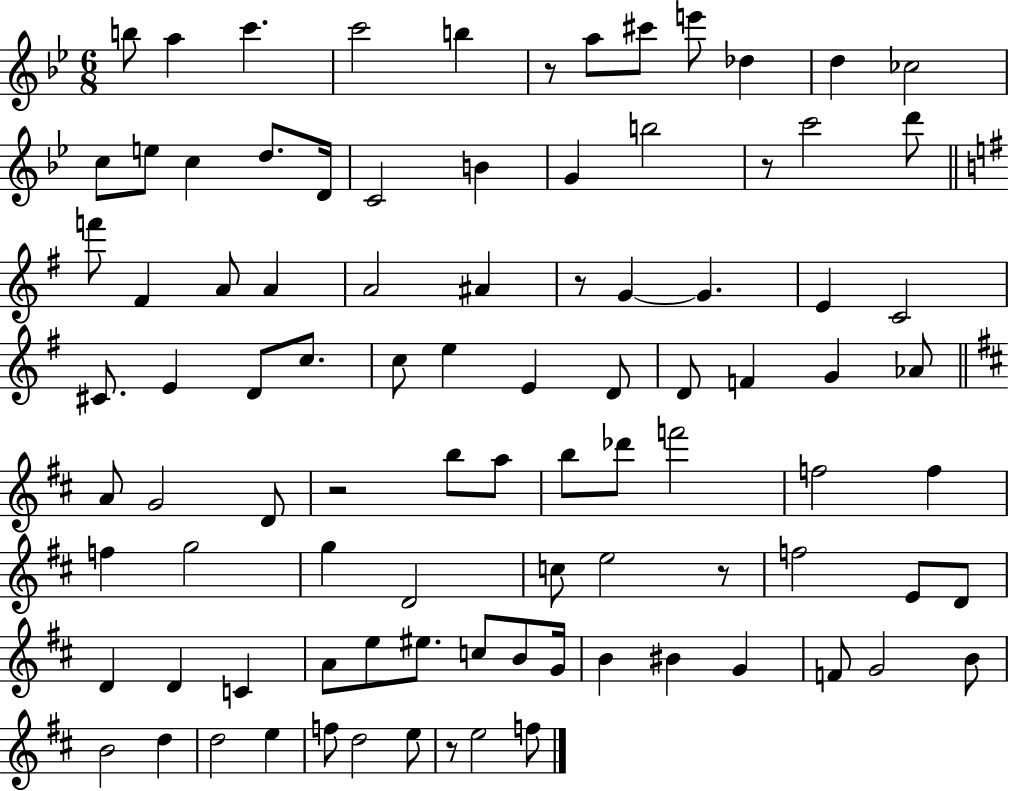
B5/e A5/q C6/q. C6/h B5/q R/e A5/e C#6/e E6/e Db5/q D5/q Cb5/h C5/e E5/e C5/q D5/e. D4/s C4/h B4/q G4/q B5/h R/e C6/h D6/e F6/e F#4/q A4/e A4/q A4/h A#4/q R/e G4/q G4/q. E4/q C4/h C#4/e. E4/q D4/e C5/e. C5/e E5/q E4/q D4/e D4/e F4/q G4/q Ab4/e A4/e G4/h D4/e R/h B5/e A5/e B5/e Db6/e F6/h F5/h F5/q F5/q G5/h G5/q D4/h C5/e E5/h R/e F5/h E4/e D4/e D4/q D4/q C4/q A4/e E5/e E#5/e. C5/e B4/e G4/s B4/q B#4/q G4/q F4/e G4/h B4/e B4/h D5/q D5/h E5/q F5/e D5/h E5/e R/e E5/h F5/e